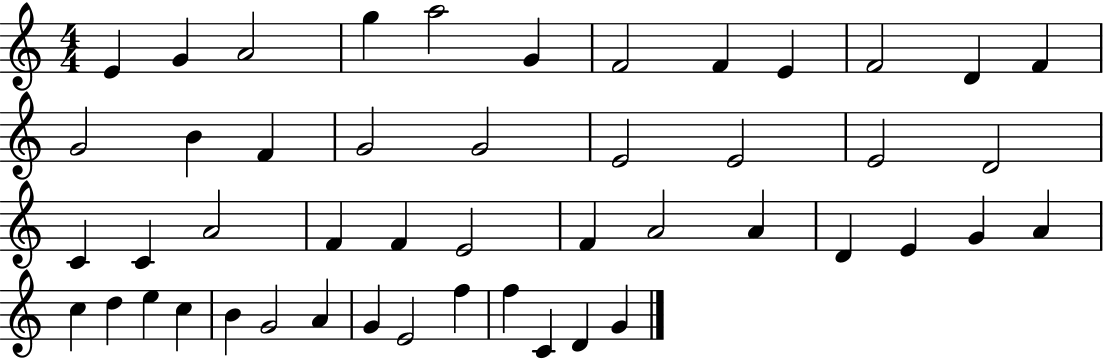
E4/q G4/q A4/h G5/q A5/h G4/q F4/h F4/q E4/q F4/h D4/q F4/q G4/h B4/q F4/q G4/h G4/h E4/h E4/h E4/h D4/h C4/q C4/q A4/h F4/q F4/q E4/h F4/q A4/h A4/q D4/q E4/q G4/q A4/q C5/q D5/q E5/q C5/q B4/q G4/h A4/q G4/q E4/h F5/q F5/q C4/q D4/q G4/q